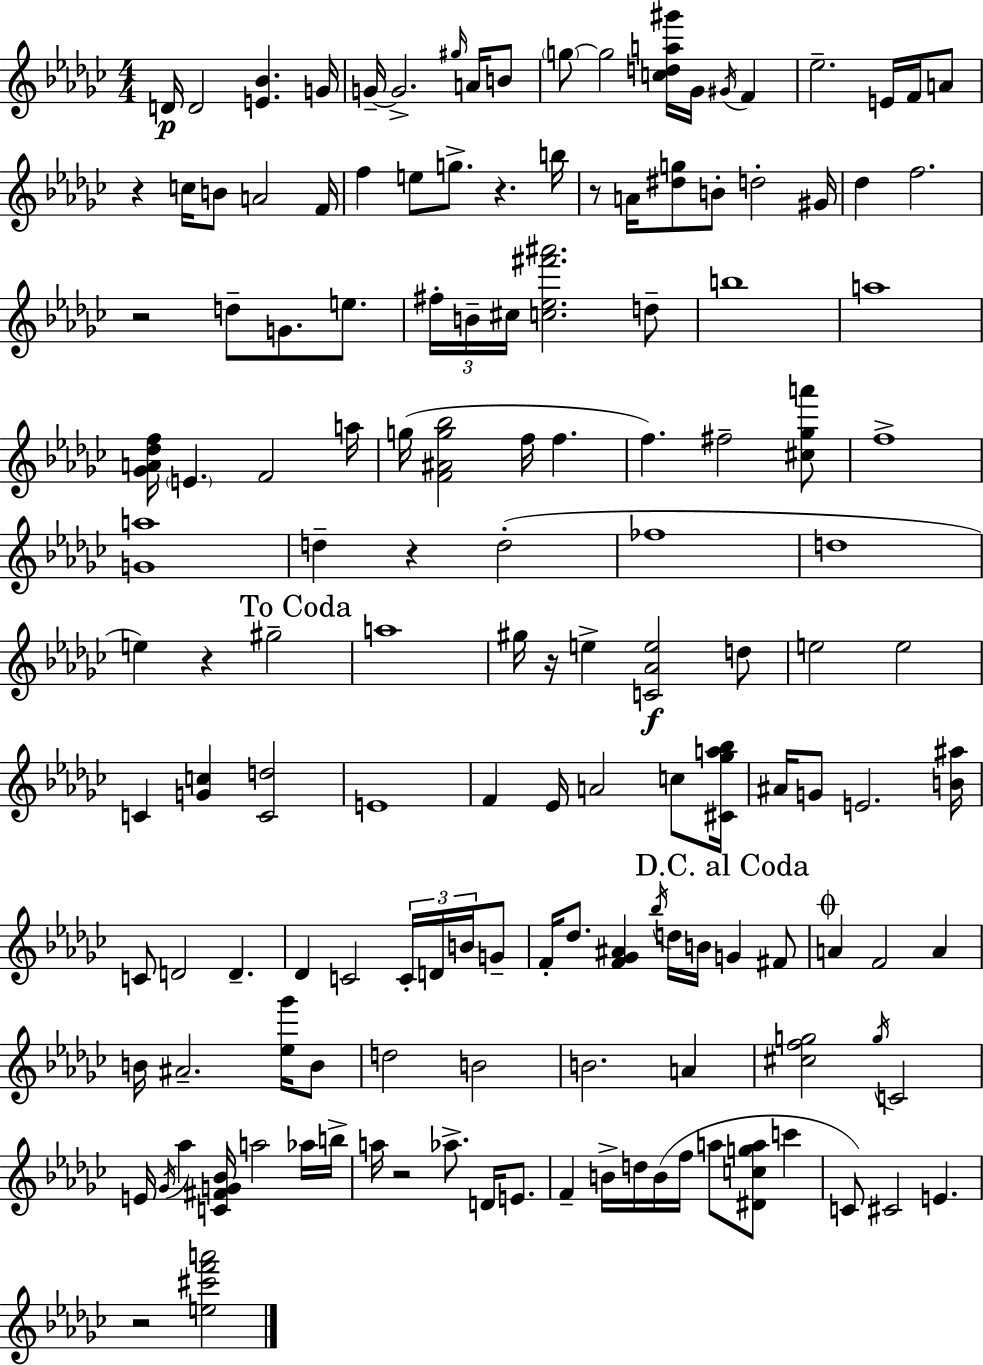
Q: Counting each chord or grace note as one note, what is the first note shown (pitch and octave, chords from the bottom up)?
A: D4